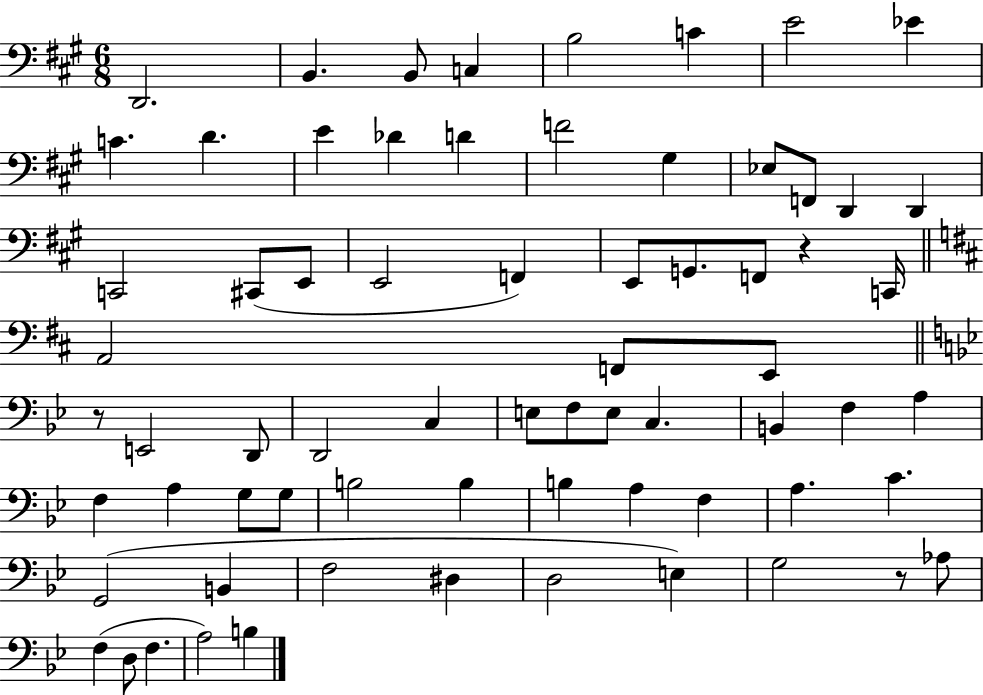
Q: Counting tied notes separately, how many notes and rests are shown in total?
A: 69